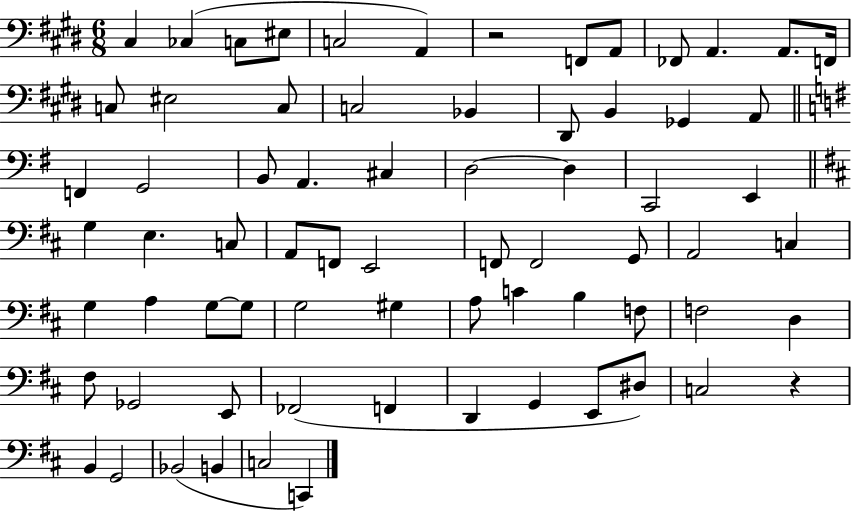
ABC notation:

X:1
T:
M:6/8
L:1/8
K:E clef=bass
C,2 (_C,2 =C, ^E, | =C,4 A,,2) | z4 =F,, A,, | _F,, A,,3 A,,3/2 =F,,/2 |
=C, ^E,4 =C, | =C,4 _B,,2 | D,, B,,2 _G,,2 A,, ||
K:G clef=bass
=F,,2 G,,4 | B,, A,,3 ^C,2 | D,4- D,2 | C,,4 E,,2 ||
K:D clef=bass
G,2 E,3 =C, | A,, =F,, E,,4 | =F,, =F,,4 G,, | A,,4 =C,2 |
G,2 A,2 G,- G, | G,4 ^G,2 | A, =C2 B,2 =F, | =F,4 D,2 |
F, _G,,4 E,, | (_F,,4 =F,,2 | D,,2 G,,2 E,, ^D,) | =C,4 z2 |
B,,2 G,,4 | (_B,,4 =B,,2 | =C,4 =C,,2) |]